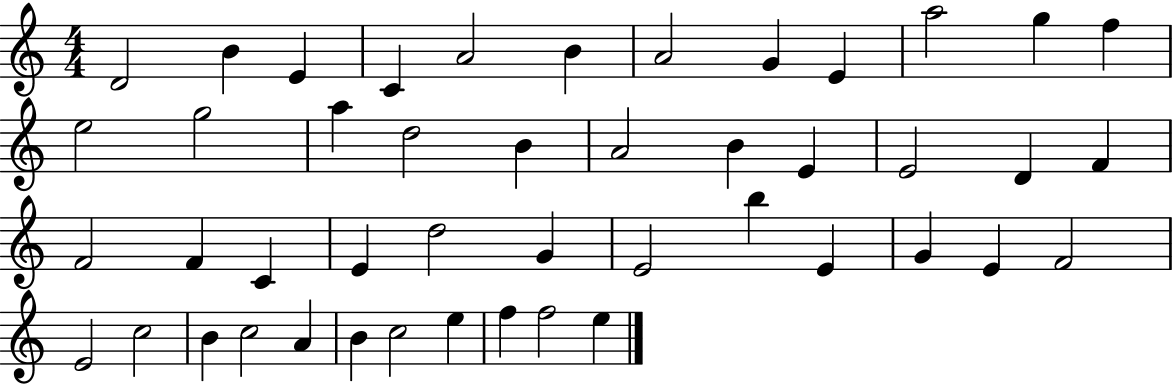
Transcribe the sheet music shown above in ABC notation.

X:1
T:
M:4/4
L:1/8
K:C
D4 B2 E2 | C2 A4 B2 | A4 G2 E2 | a4 g2 f2 |
e4 g4 | a2 d4 B2 | A4 B2 E2 | E4 D2 F2 |
F4 F2 C2 | E2 d4 G2 | E4 b2 E2 | G2 E2 F4 |
E4 c4 | B2 c4 A2 | B2 c4 e2 | f2 f4 e2 |]